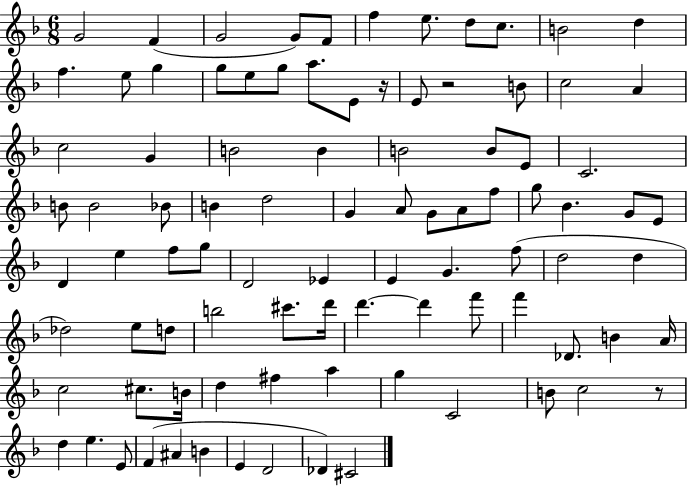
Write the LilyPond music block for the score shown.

{
  \clef treble
  \numericTimeSignature
  \time 6/8
  \key f \major
  g'2 f'4( | g'2 g'8) f'8 | f''4 e''8. d''8 c''8. | b'2 d''4 | \break f''4. e''8 g''4 | g''8 e''8 g''8 a''8. e'8 r16 | e'8 r2 b'8 | c''2 a'4 | \break c''2 g'4 | b'2 b'4 | b'2 b'8 e'8 | c'2. | \break b'8 b'2 bes'8 | b'4 d''2 | g'4 a'8 g'8 a'8 f''8 | g''8 bes'4. g'8 e'8 | \break d'4 e''4 f''8 g''8 | d'2 ees'4 | e'4 g'4. f''8( | d''2 d''4 | \break des''2) e''8 d''8 | b''2 cis'''8. d'''16 | d'''4.~ d'''4 f'''8 | f'''4 des'8. b'4 a'16 | \break c''2 cis''8. b'16 | d''4 fis''4 a''4 | g''4 c'2 | b'8 c''2 r8 | \break d''4 e''4. e'8 | f'4( ais'4 b'4 | e'4 d'2 | des'4) cis'2 | \break \bar "|."
}